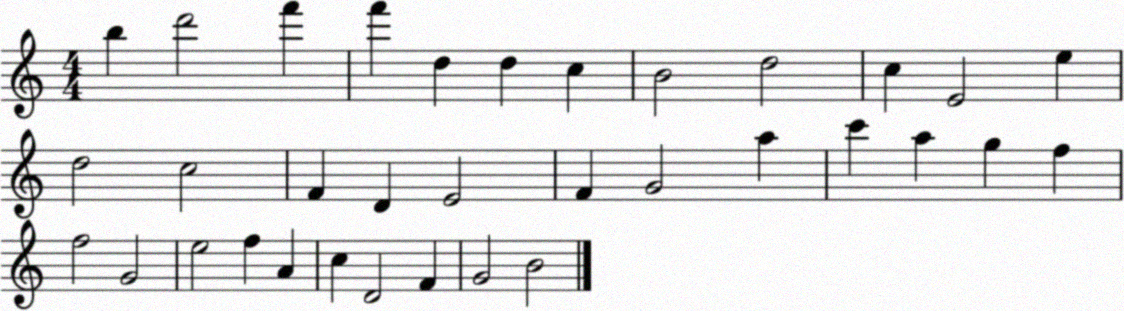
X:1
T:
M:4/4
L:1/8
K:C
b2 d'4 f'2 | f'2 d2 d2 c2 | B4 d4 | c2 E4 e2 |
d4 c4 | F2 D2 E4 | F2 G4 a2 | c'2 a2 g2 f2 |
f4 G4 | e4 f2 A2 | c2 D4 F2 | G4 B4 |]